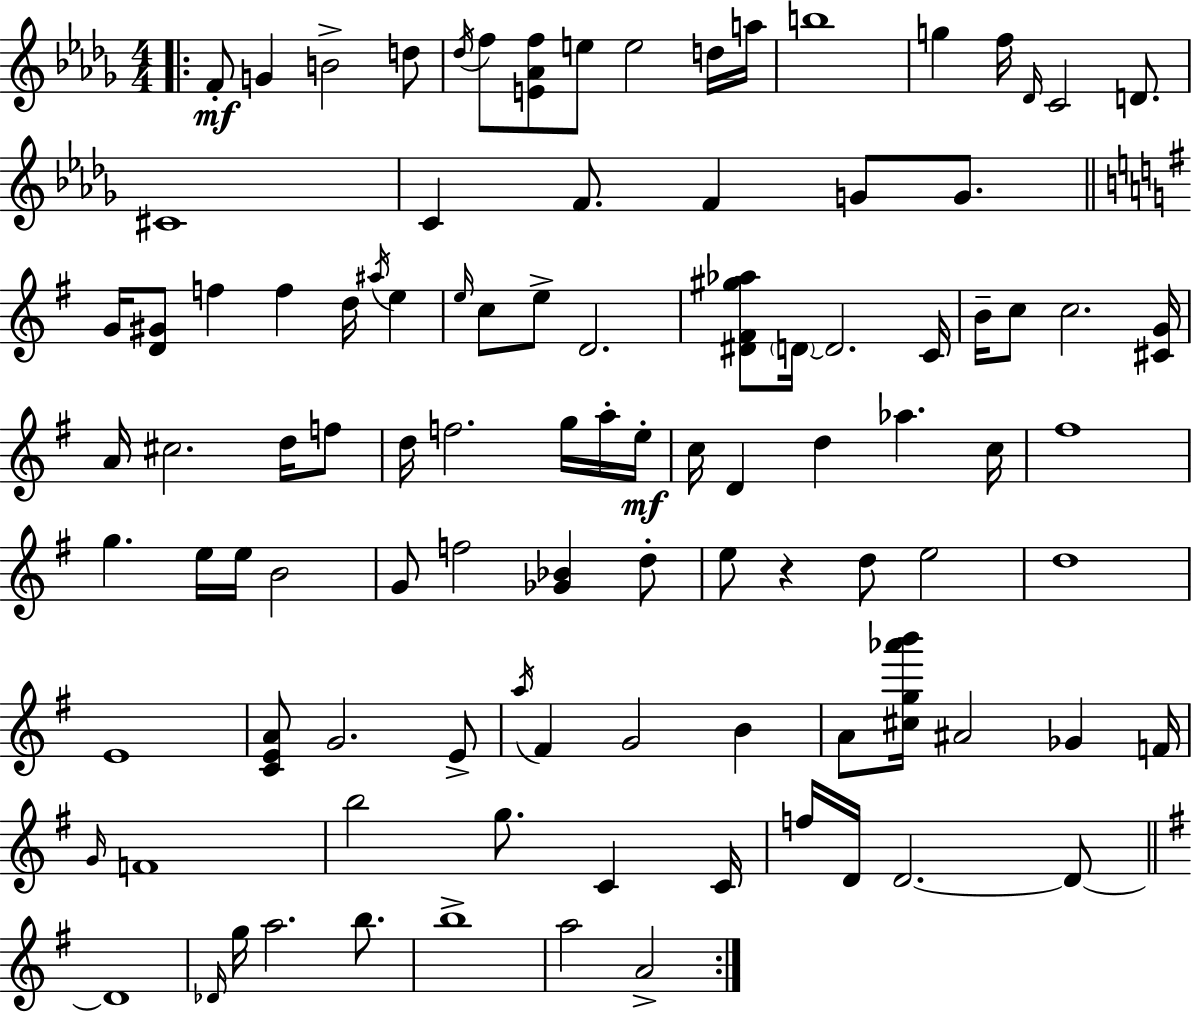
F4/e G4/q B4/h D5/e {Db5/s} F5/e [E4,Ab4,F5]/e E5/e E5/h D5/s A5/s B5/w G5/q F5/s {Db4/s} C4/h D4/e. C#4/w C4/q F4/e. F4/q G4/e G4/e. G4/s [D4,G#4]/e F5/q F5/q D5/s {A#5/s} E5/q {E5/s} C5/e E5/e D4/h. [D#4,F#4,G#5,Ab5]/e D4/s D4/h. C4/s B4/s C5/e C5/h. [C#4,G4]/s A4/s C#5/h. D5/s F5/e D5/s F5/h. G5/s A5/s E5/s C5/s D4/q D5/q Ab5/q. C5/s F#5/w G5/q. E5/s E5/s B4/h G4/e F5/h [Gb4,Bb4]/q D5/e E5/e R/q D5/e E5/h D5/w E4/w [C4,E4,A4]/e G4/h. E4/e {A5/s} F#4/q G4/h B4/q A4/e [C#5,G5,Ab6,B6]/s A#4/h Gb4/q F4/s {G4/s} F4/w B5/h G5/e. C4/q C4/s F5/s D4/s D4/h. D4/e D4/w {Db4/s} G5/s A5/h. B5/e. B5/w A5/h A4/h